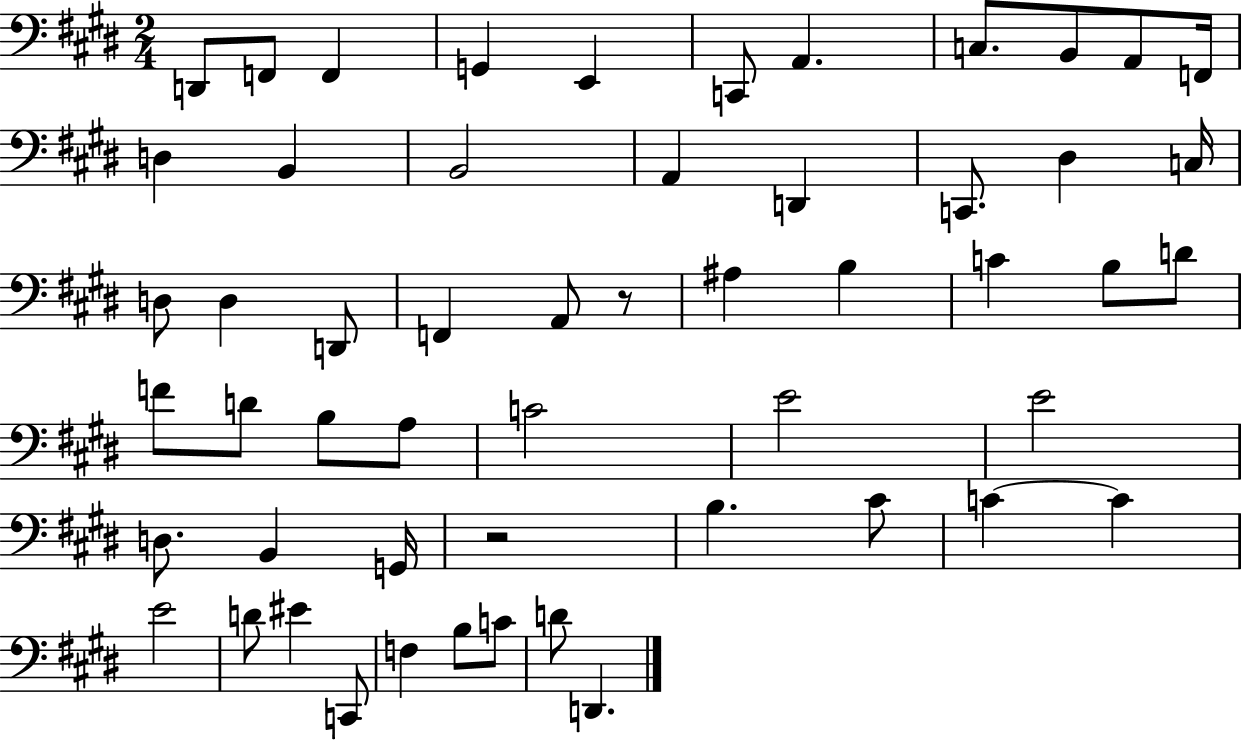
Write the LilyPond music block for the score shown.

{
  \clef bass
  \numericTimeSignature
  \time 2/4
  \key e \major
  d,8 f,8 f,4 | g,4 e,4 | c,8 a,4. | c8. b,8 a,8 f,16 | \break d4 b,4 | b,2 | a,4 d,4 | c,8. dis4 c16 | \break d8 d4 d,8 | f,4 a,8 r8 | ais4 b4 | c'4 b8 d'8 | \break f'8 d'8 b8 a8 | c'2 | e'2 | e'2 | \break d8. b,4 g,16 | r2 | b4. cis'8 | c'4~ c'4 | \break e'2 | d'8 eis'4 c,8 | f4 b8 c'8 | d'8 d,4. | \break \bar "|."
}